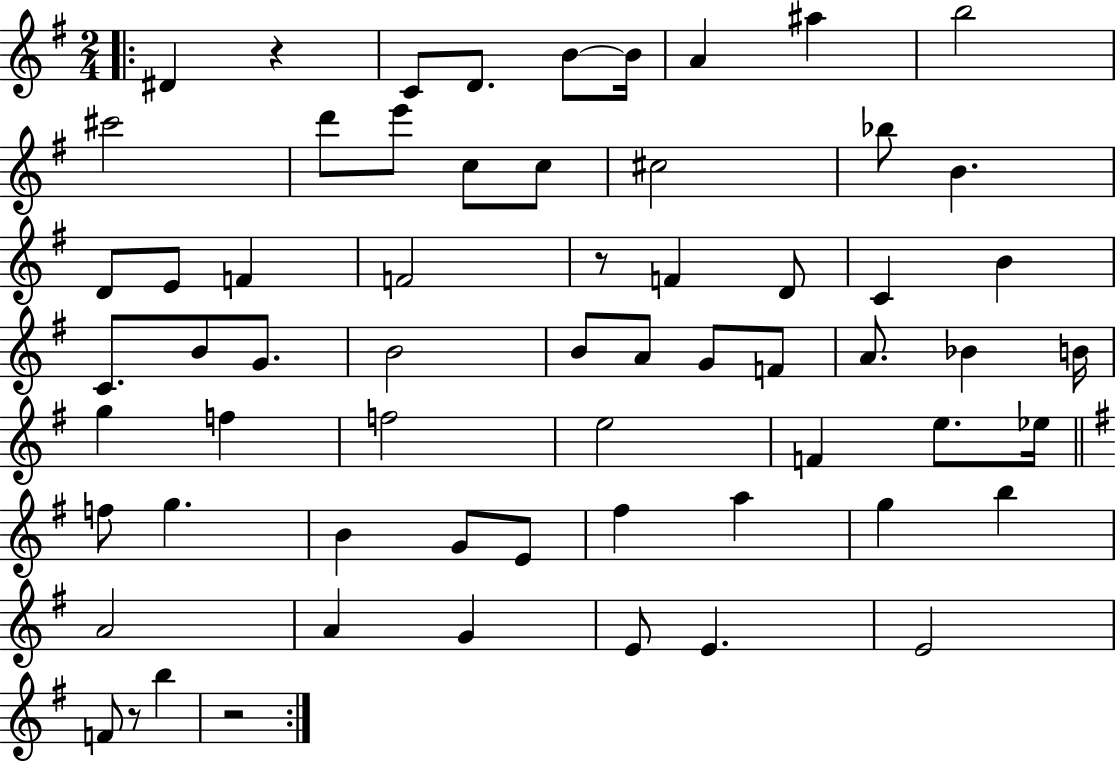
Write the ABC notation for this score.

X:1
T:
M:2/4
L:1/8
K:G
|: ^D2 z2 | C D3/2 B- B/2 | A2 ^a2 | b4 |
^c'4 | d' e' c c | ^c4 | _b =B3 |
D E =F2 | =F4 | z =F2 D | C2 B2 |
C3/2 B G3/2 | B4 | B A G =F | A3/2 _B2 =B/2 |
g2 =f2 | =f4 | e4 | =F2 e3/2 _e/2 ||
K:G
=f g3 | B2 G E | f2 a2 | g2 b2 |
A4 | A2 G2 | E E3 | E4 |
=F z b2 | z4 :|